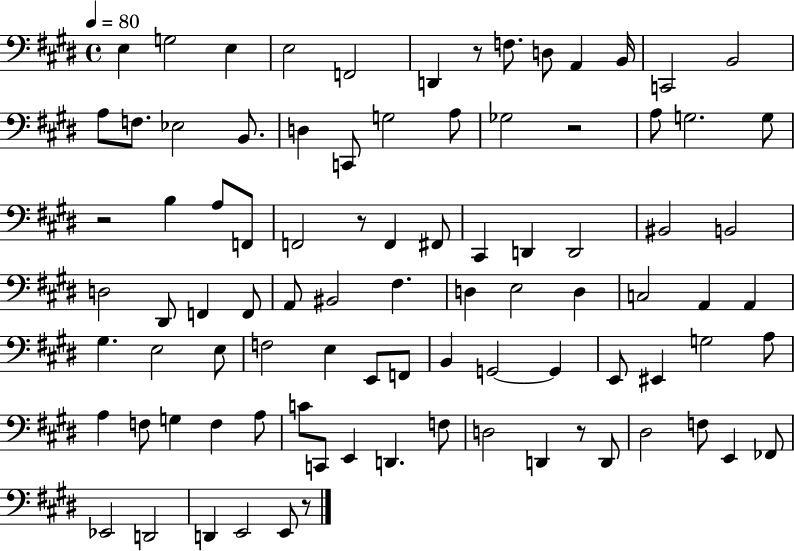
{
  \clef bass
  \time 4/4
  \defaultTimeSignature
  \key e \major
  \tempo 4 = 80
  e4 g2 e4 | e2 f,2 | d,4 r8 f8. d8 a,4 b,16 | c,2 b,2 | \break a8 f8. ees2 b,8. | d4 c,8 g2 a8 | ges2 r2 | a8 g2. g8 | \break r2 b4 a8 f,8 | f,2 r8 f,4 fis,8 | cis,4 d,4 d,2 | bis,2 b,2 | \break d2 dis,8 f,4 f,8 | a,8 bis,2 fis4. | d4 e2 d4 | c2 a,4 a,4 | \break gis4. e2 e8 | f2 e4 e,8 f,8 | b,4 g,2~ g,4 | e,8 eis,4 g2 a8 | \break a4 f8 g4 f4 a8 | c'8 c,8 e,4 d,4. f8 | d2 d,4 r8 d,8 | dis2 f8 e,4 fes,8 | \break ees,2 d,2 | d,4 e,2 e,8 r8 | \bar "|."
}